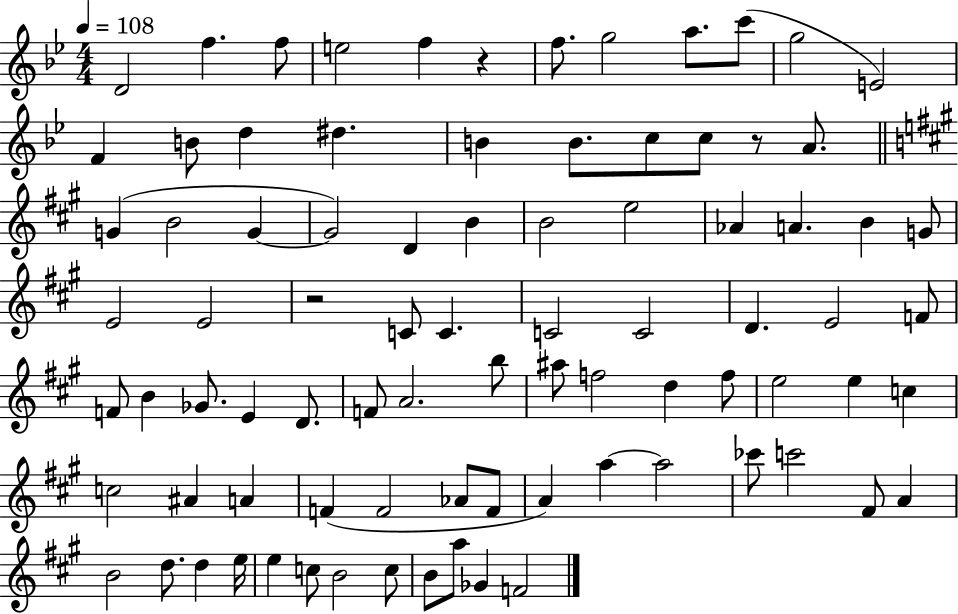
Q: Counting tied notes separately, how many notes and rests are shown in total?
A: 85